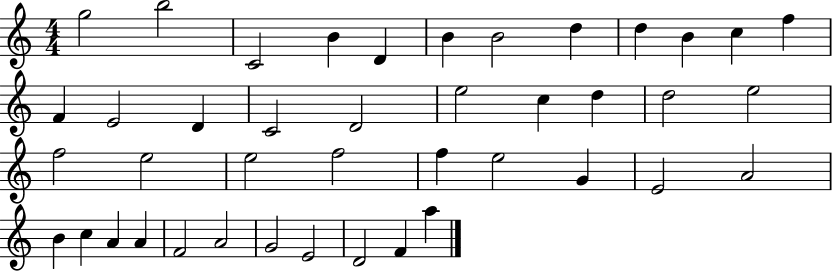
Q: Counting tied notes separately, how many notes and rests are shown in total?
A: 42